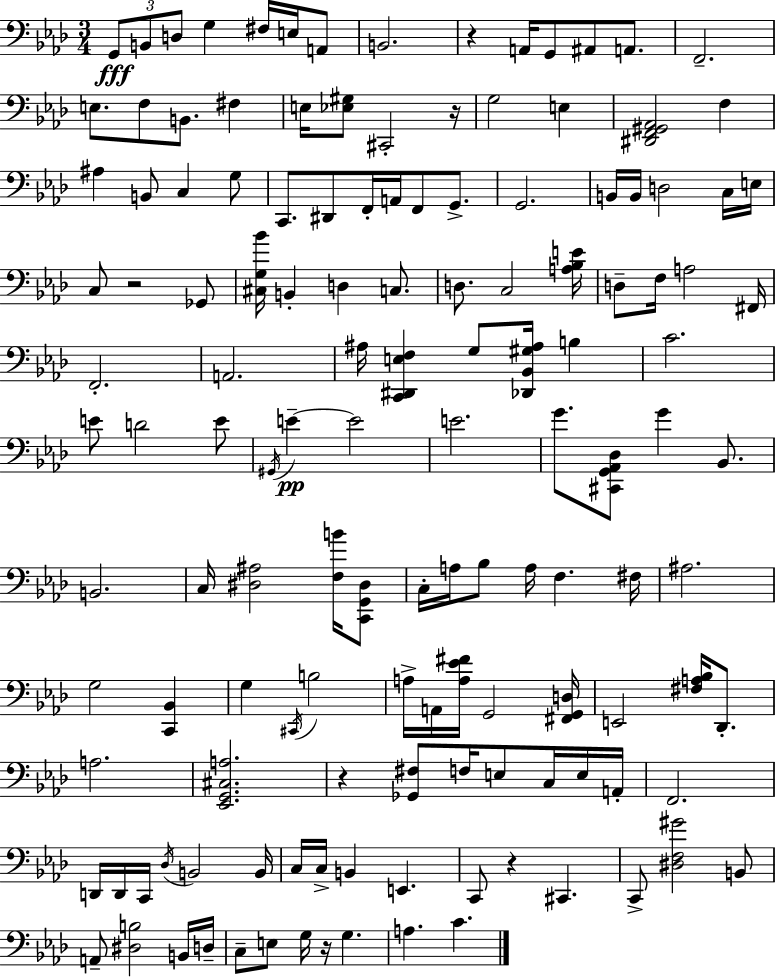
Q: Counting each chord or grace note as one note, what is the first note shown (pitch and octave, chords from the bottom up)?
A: G2